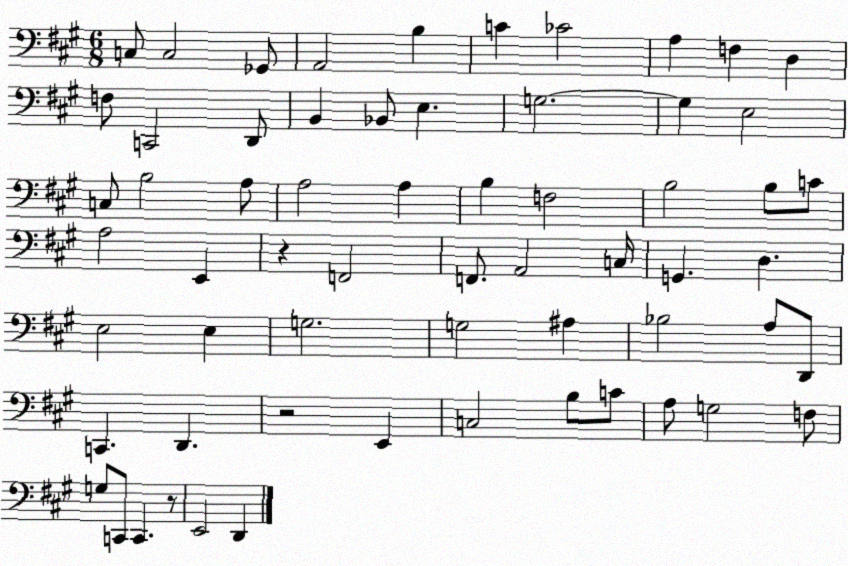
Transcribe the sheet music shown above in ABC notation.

X:1
T:
M:6/8
L:1/8
K:A clef=bass
=C, =C,4 _G,, | A,,4 B,2 | =C2 _C4 | A,2 =F,2 D,2 |
=F, =C,,4 D,, | B,,2 _B,, E,3 | =G,6- | =G,2 E,4 |
=C, B,4 A, | A,4 A,2 | B,2 =F,4 | B,4 B, =C |
A,4 E,,2 | z2 =F,,4 | =F,,3/2 A,,4 =C,/2 | =G,,3 D,3 |
E,4 E,2 | =G,6 | =G,4 ^A,2 | _B,4 A, D,, |
=C,,3 D,,3 | z4 E,,2 | =C,4 B, =C | A, =G,4 =F, |
=G, =C,, =C,,3 z | E,,4 D,,2 |]